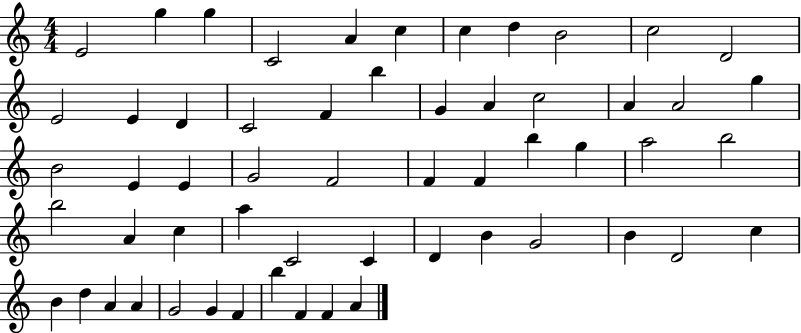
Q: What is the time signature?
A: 4/4